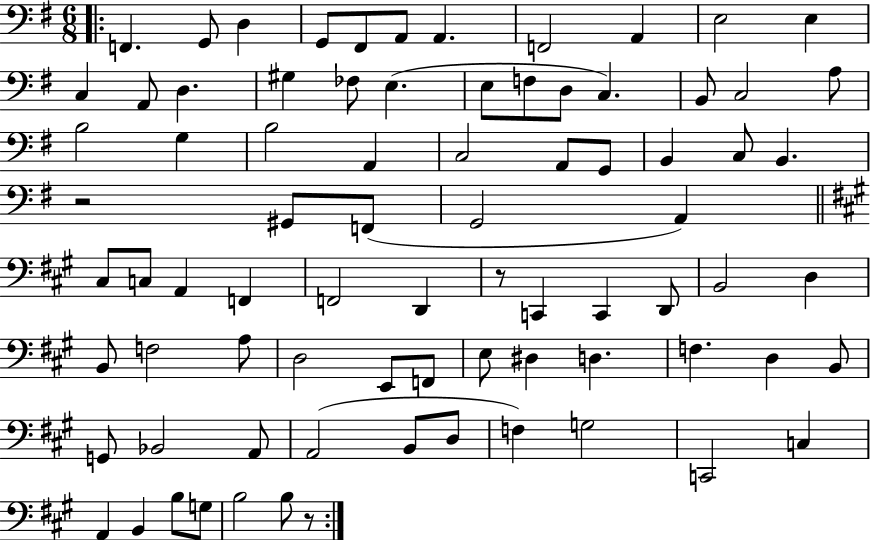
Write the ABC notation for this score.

X:1
T:
M:6/8
L:1/8
K:G clef=bass
|: =F,,3 G,, D,2 | G,, F,, A,, A,,3 | =F,,4 A,,2 | E,4 E,2 |
C,2 A,, D,3 | ^G,2 _F, (E,3 | E, =F, D, C,3) | B,, C,4 A, |
B,4 G,2 | B,4 A,,2 | C,4 A,, G,, | B,,2 C, B,,3 |
z4 ^G,, (=F,, | G,,4 A,,2) ||
K:A clef=bass
C, =C, A,,2 =F,,2 | =F,,4 D,,2 | z =C,,2 =C,,2 D,, | B,,4 D,2 |
B,, =F,4 A, | D,4 E,, =F,, | E, ^D,2 =D,3 | =F,3 D,2 B,, |
=G,, _B,,4 A,, | (A,,4 B,, D, | =F,2) =G,4 | =C,,4 =C,2 |
A,,2 B,,2 B, =G, | B,4 B, z :|